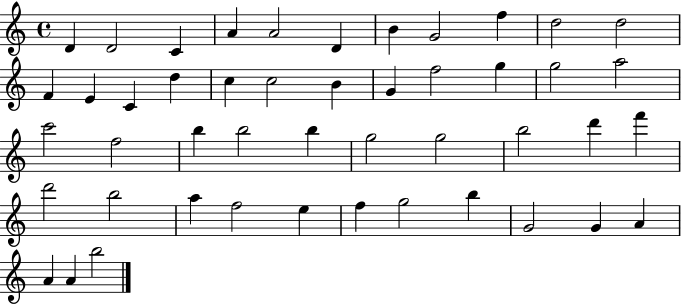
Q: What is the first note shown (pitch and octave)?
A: D4